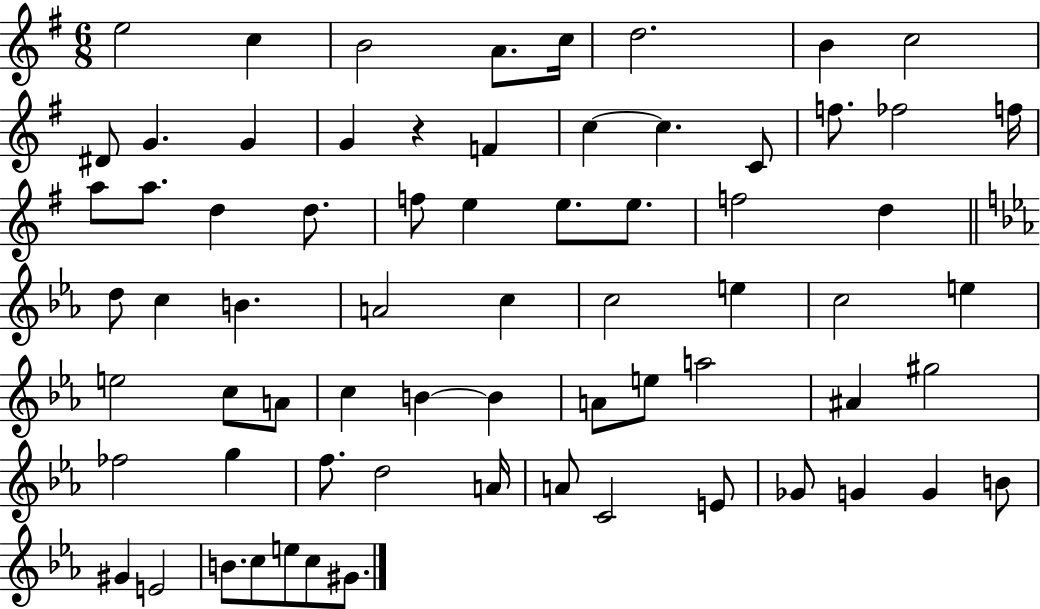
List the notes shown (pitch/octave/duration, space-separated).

E5/h C5/q B4/h A4/e. C5/s D5/h. B4/q C5/h D#4/e G4/q. G4/q G4/q R/q F4/q C5/q C5/q. C4/e F5/e. Fb5/h F5/s A5/e A5/e. D5/q D5/e. F5/e E5/q E5/e. E5/e. F5/h D5/q D5/e C5/q B4/q. A4/h C5/q C5/h E5/q C5/h E5/q E5/h C5/e A4/e C5/q B4/q B4/q A4/e E5/e A5/h A#4/q G#5/h Fb5/h G5/q F5/e. D5/h A4/s A4/e C4/h E4/e Gb4/e G4/q G4/q B4/e G#4/q E4/h B4/e. C5/e E5/e C5/e G#4/e.